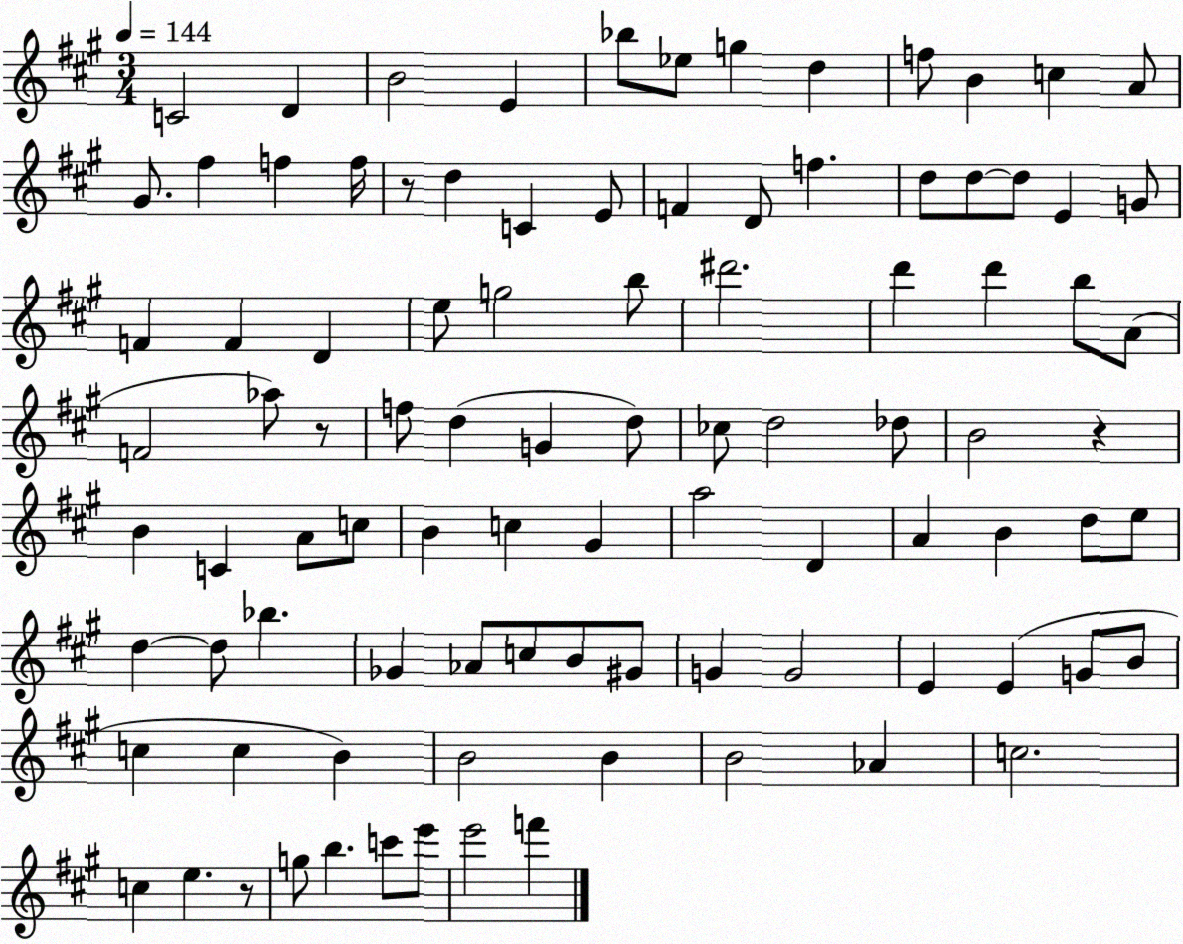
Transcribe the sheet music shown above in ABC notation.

X:1
T:
M:3/4
L:1/8
Q:1/4=144
K:A
=C4 D2 | B4 E2 | _b _e =g2 d2 | =f B2 =c2 A |
G3/2 f2 =f2 =f/2 | z d2 =C2 E | =F2 D =f3 | d d- d E2 =G |
=F2 =F2 D2 | e =g4 b | ^d'6 | d'2 d'2 b (A |
=F4 _a) z | =f (d2 =G2 d) | _c d4 _d | B4 z2 |
B2 =C2 A =c | B2 =c2 G2 | a4 D2 | A2 B2 d e |
d2- d _b3 | _G2 _A =c B ^G | =G2 =G4 | E2 (E2 =G B |
=c2 =c2 B2) | B4 B2 | B4 _A2 | =c6 |
=c2 e3 z | =g b3 =c' e' | e'4 =f'2 |]